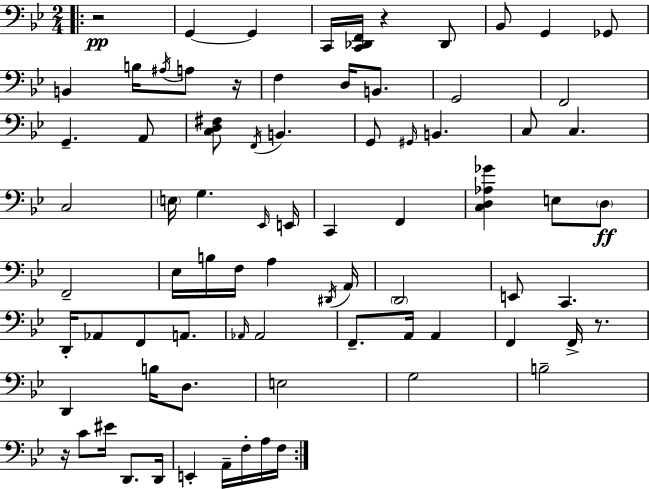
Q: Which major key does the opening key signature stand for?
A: Bb major